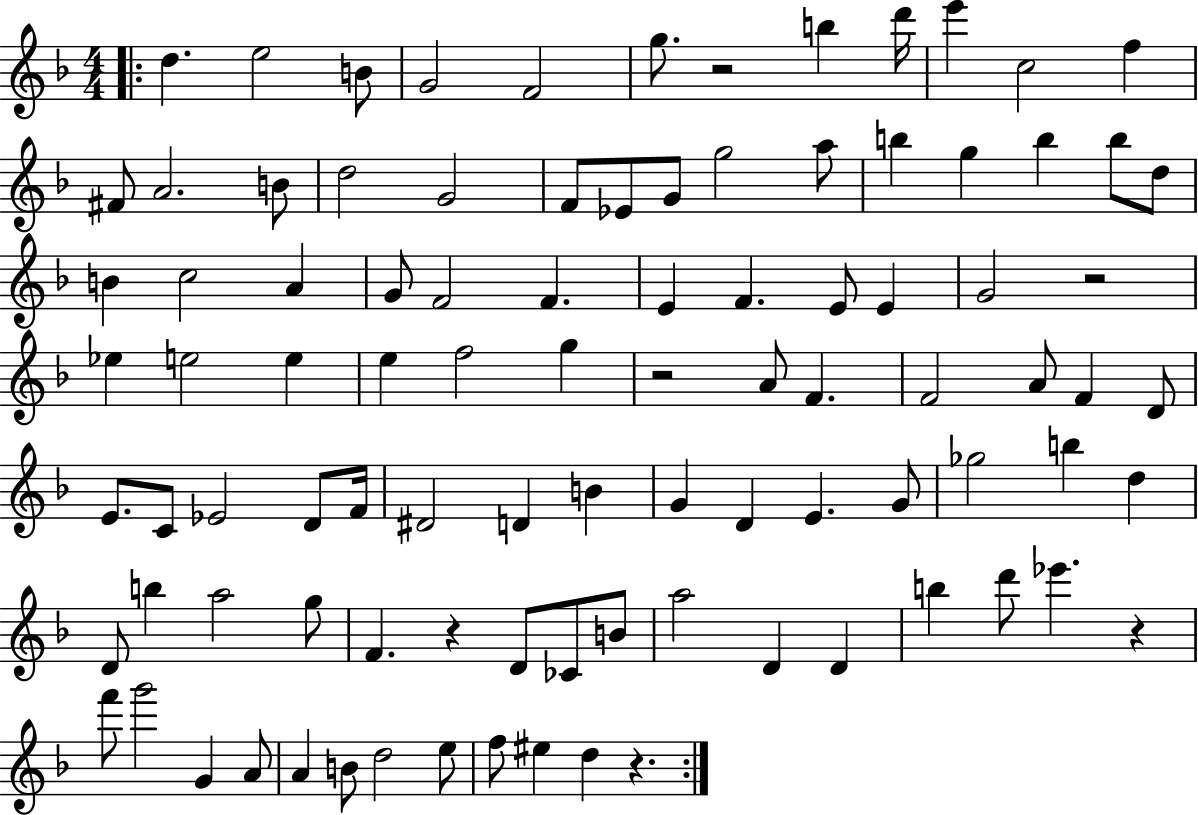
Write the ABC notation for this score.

X:1
T:
M:4/4
L:1/8
K:F
|: d3 e4 =B | G4 F4 | g3/2 z4 =b2 d'/2 | e'2 c4 f2 |
^F A6 =B | d4 G4 | F _E G g4 a | =b2 g2 =b2 =b d |
=B2 c4 A2 | G F4 F3 | E2 F3 E E2 | G4 z4 |
_e2 =e4 =e2 | e2 f4 g2 | z4 A F3 | F4 A F2 D |
E3/2 C _E4 D F/2 | ^D4 =D2 =B2 | G2 D2 E3 G | _g4 =b2 d2 |
D =b2 a4 g | F3 z2 D _C =B | a4 D2 D2 | =b2 d' _e'3 z2 |
f' g'4 G2 A | A2 =B d4 e | f ^e2 d2 z3 :|